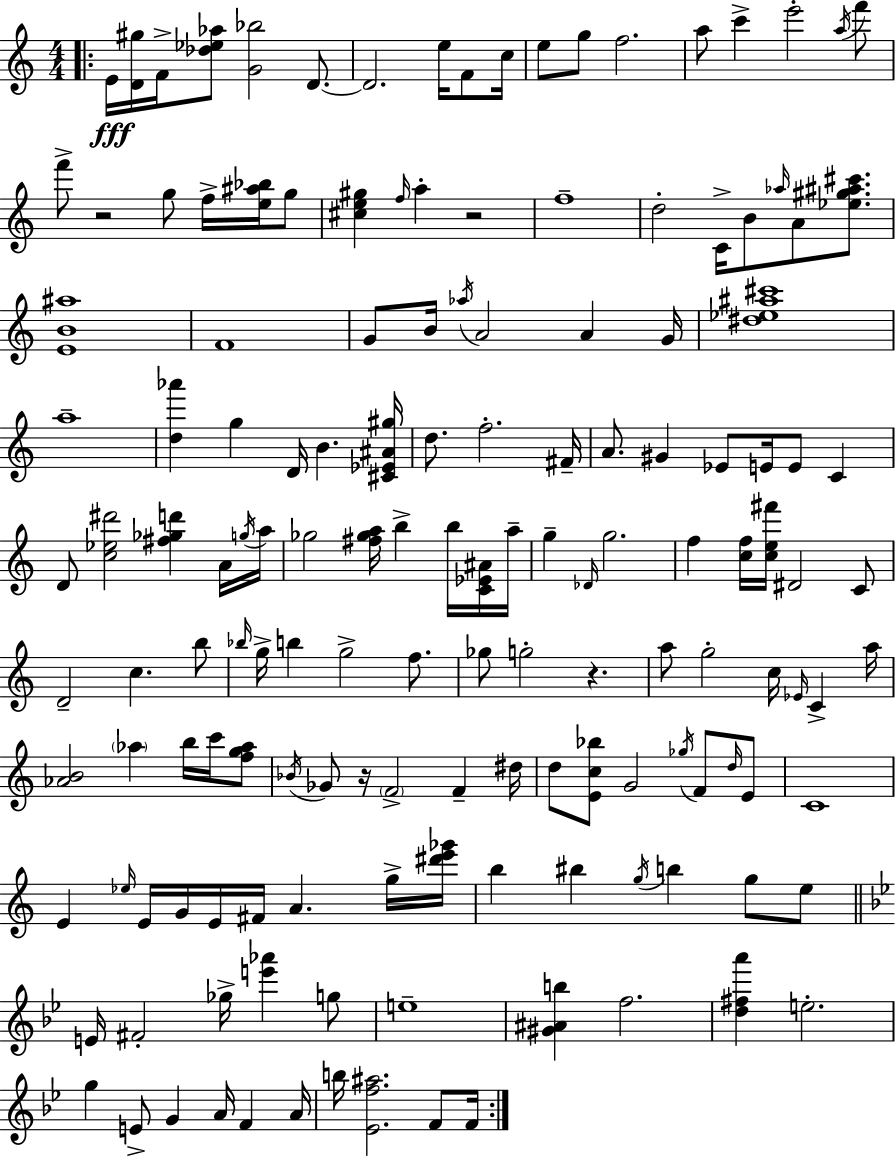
E4/s [D4,G#5]/s F4/s [Db5,Eb5,Ab5]/e [G4,Bb5]/h D4/e. D4/h. E5/s F4/e C5/s E5/e G5/e F5/h. A5/e C6/q E6/h {A5/s} F6/e F6/e R/h G5/e F5/s [E5,A#5,Bb5]/s G5/e [C#5,E5,G#5]/q {F5/s} A5/q R/h F5/w D5/h C4/s B4/e {Ab5/s} A4/e [Eb5,G#5,A#5,C#6]/e. [E4,B4,A#5]/w F4/w G4/e B4/s {Ab5/s} A4/h A4/q G4/s [D#5,Eb5,A#5,C#6]/w A5/w [D5,Ab6]/q G5/q D4/s B4/q. [C#4,Eb4,A#4,G#5]/s D5/e. F5/h. F#4/s A4/e. G#4/q Eb4/e E4/s E4/e C4/q D4/e [C5,Eb5,D#6]/h [F#5,Gb5,D6]/q A4/s {G5/s} A5/s Gb5/h [F#5,Gb5,A5]/s B5/q B5/s [C4,Eb4,A#4]/s A5/s G5/q {Db4/s} G5/h. F5/q [C5,F5]/s [C5,E5,F#6]/s D#4/h C4/e D4/h C5/q. B5/e {Bb5/s} G5/s B5/q G5/h F5/e. Gb5/e G5/h R/q. A5/e G5/h C5/s {Eb4/s} C4/q A5/s [Ab4,B4]/h Ab5/q B5/s C6/s [F5,G5,Ab5]/e {Bb4/s} Gb4/e R/s F4/h F4/q D#5/s D5/e [E4,C5,Bb5]/e G4/h {Gb5/s} F4/e {D5/s} E4/e C4/w E4/q {Eb5/s} E4/s G4/s E4/s F#4/s A4/q. G5/s [D#6,E6,Gb6]/s B5/q B#5/q {G5/s} B5/q G5/e E5/e E4/s F#4/h Gb5/s [E6,Ab6]/q G5/e E5/w [G#4,A#4,B5]/q F5/h. [D5,F#5,A6]/q E5/h. G5/q E4/e G4/q A4/s F4/q A4/s B5/s [Eb4,F5,A#5]/h. F4/e F4/s